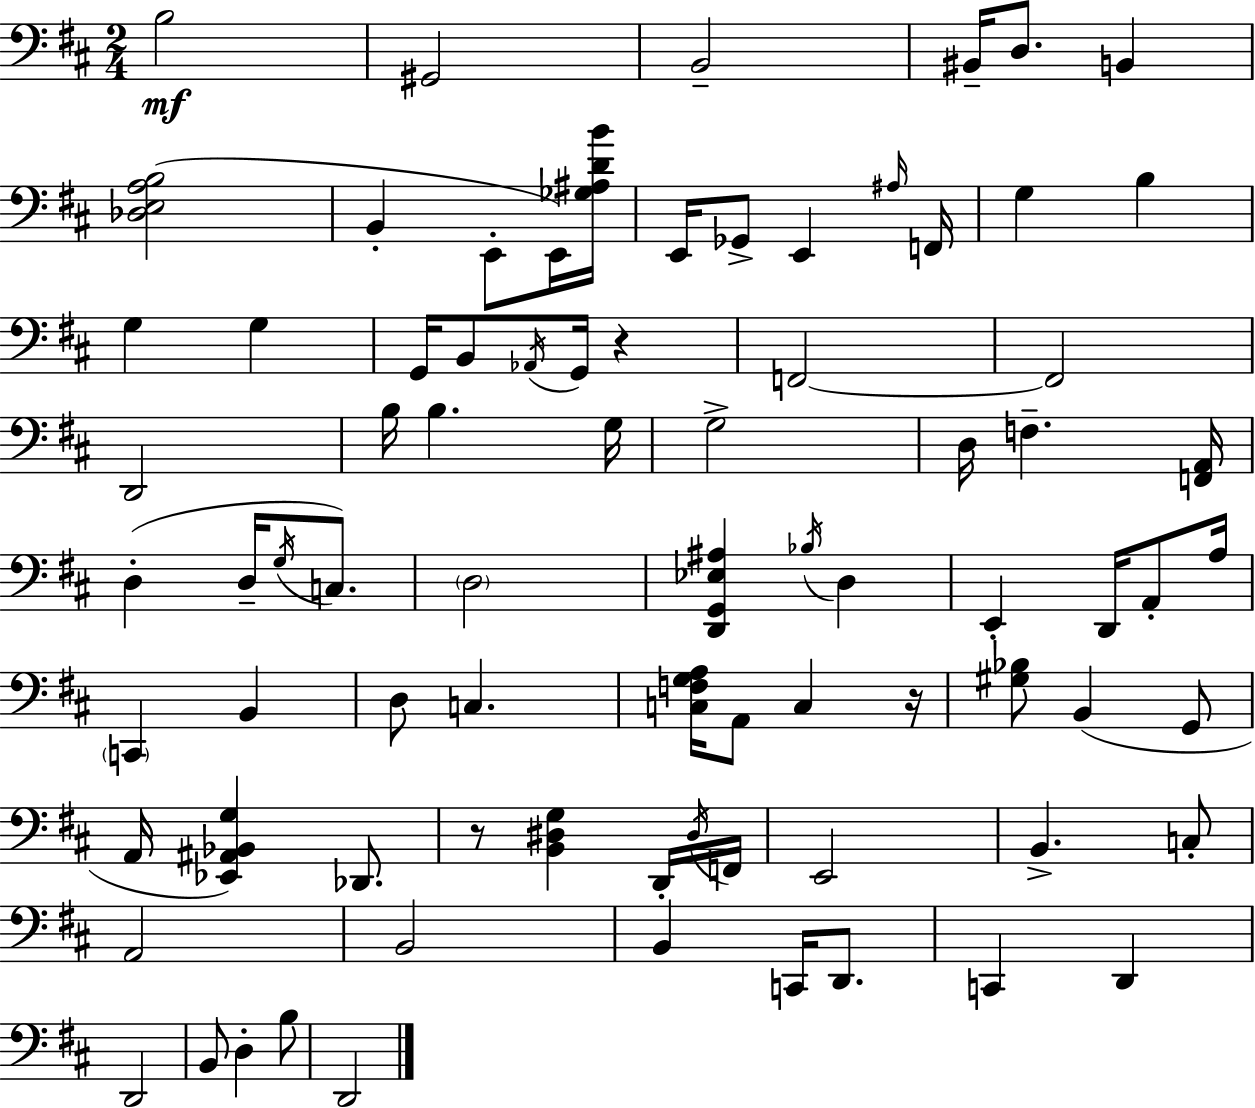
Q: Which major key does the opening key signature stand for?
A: D major